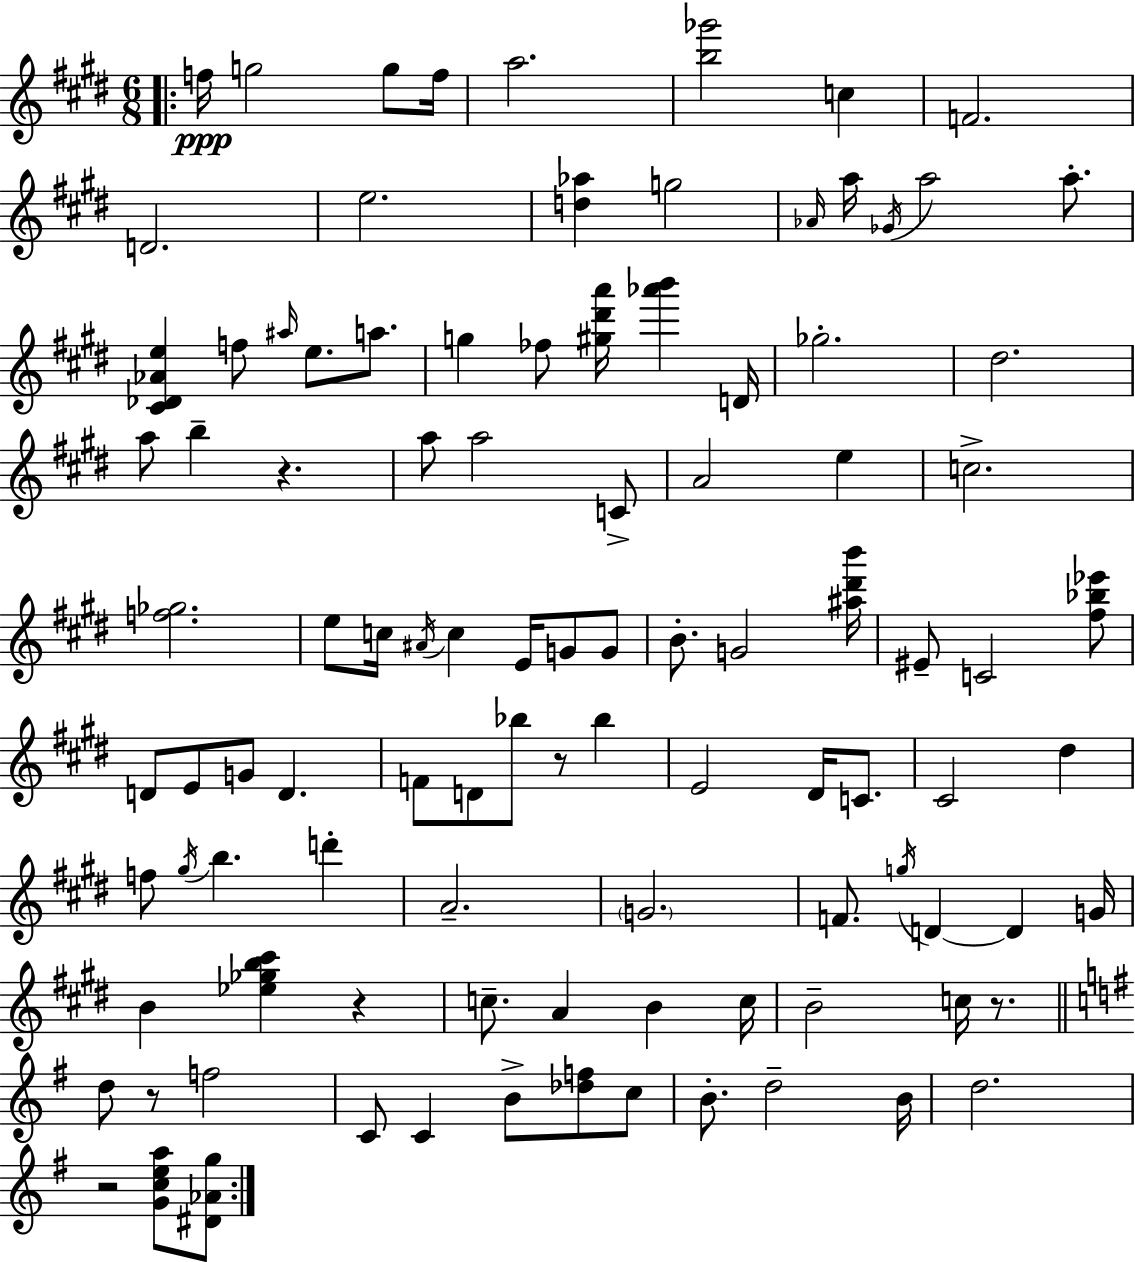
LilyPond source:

{
  \clef treble
  \numericTimeSignature
  \time 6/8
  \key e \major
  \repeat volta 2 { \bar ".|:" f''16\ppp g''2 g''8 f''16 | a''2. | <b'' ges'''>2 c''4 | f'2. | \break d'2. | e''2. | <d'' aes''>4 g''2 | \grace { aes'16 } a''16 \acciaccatura { ges'16 } a''2 a''8.-. | \break <cis' des' aes' e''>4 f''8 \grace { ais''16 } e''8. a''8. | g''4 fes''8 <gis'' dis''' a'''>16 <aes''' b'''>4 d'16 | ges''2.-. | dis''2. | \break a''8 b''4-- r4. | a''8 a''2 c'8-> | a'2 e''4 | c''2.-> | \break <f'' ges''>2. | e''8 c''16 \acciaccatura { ais'16 } c''4 e'16 g'8 g'8 | b'8.-. g'2 <ais'' dis''' b'''>16 | eis'8-- c'2 <fis'' bes'' ees'''>8 | \break d'8 e'8 g'8 d'4. | f'8 d'8 bes''8 r8 bes''4 | e'2 dis'16 c'8. | cis'2 dis''4 | \break f''8 \acciaccatura { gis''16 } b''4. d'''4-. | a'2.-- | \parenthesize g'2. | f'8. \acciaccatura { g''16 } d'4~ d'4 g'16 | \break b'4 <ees'' ges'' b'' cis'''>4 r4 | c''8.-- a'4 b'4 c''16 | b'2-- c''16 r8. | \bar "||" \break \key g \major d''8 r8 f''2 | c'8 c'4 b'8-> <des'' f''>8 c''8 | b'8.-. d''2-- b'16 | d''2. | \break r2 <g' c'' e'' a''>8 <dis' aes' g''>8 | }
}